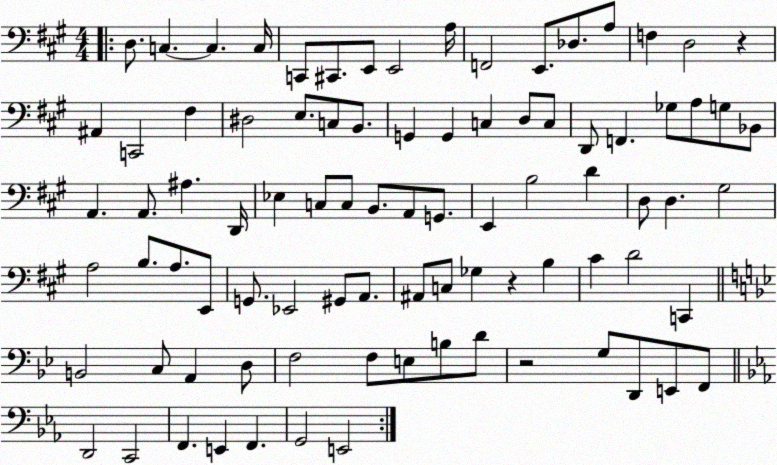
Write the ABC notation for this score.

X:1
T:
M:4/4
L:1/8
K:A clef=bass
|: D,3/2 =C,3- =C,3 =C,/2 | =C,, ^C,,3/2 E,, E,,4 A,/2 | =F,,4 E,,3/2 _D,3/2 A, | =F,2 D,4 z2 |
^A,,2 =C,,4 F,2 | ^D,4 E,3/2 =C, B,,3/2 | =G,,2 =G,,2 =C,2 D, =C, | D,, =F,,3 _G, A, =G, _B,, |
A,,3 A,,3/2 ^A,3 D,,/2 | _E,2 =C, =C, B,,3/2 A,, =G,,3/2 | E,,2 B,4 D2 | D, D,3 G,4 |
A,4 B,3/2 A,3/2 E,, | =G,,3/2 _E,,4 ^G,, A,,3/2 | ^A,, =C, _G,2 z2 B,2 | C2 D4 =C,,2 ||
K:Bb clef=bass
=B,,4 C, A,,2 D, | F,4 F, =E, =B, D | z4 G, D,, =E,, F,, ||
K:Cm clef=bass
D,,4 C,,4 | F,,3 =E,,2 F,,3 | G,,4 =E,,4 :|